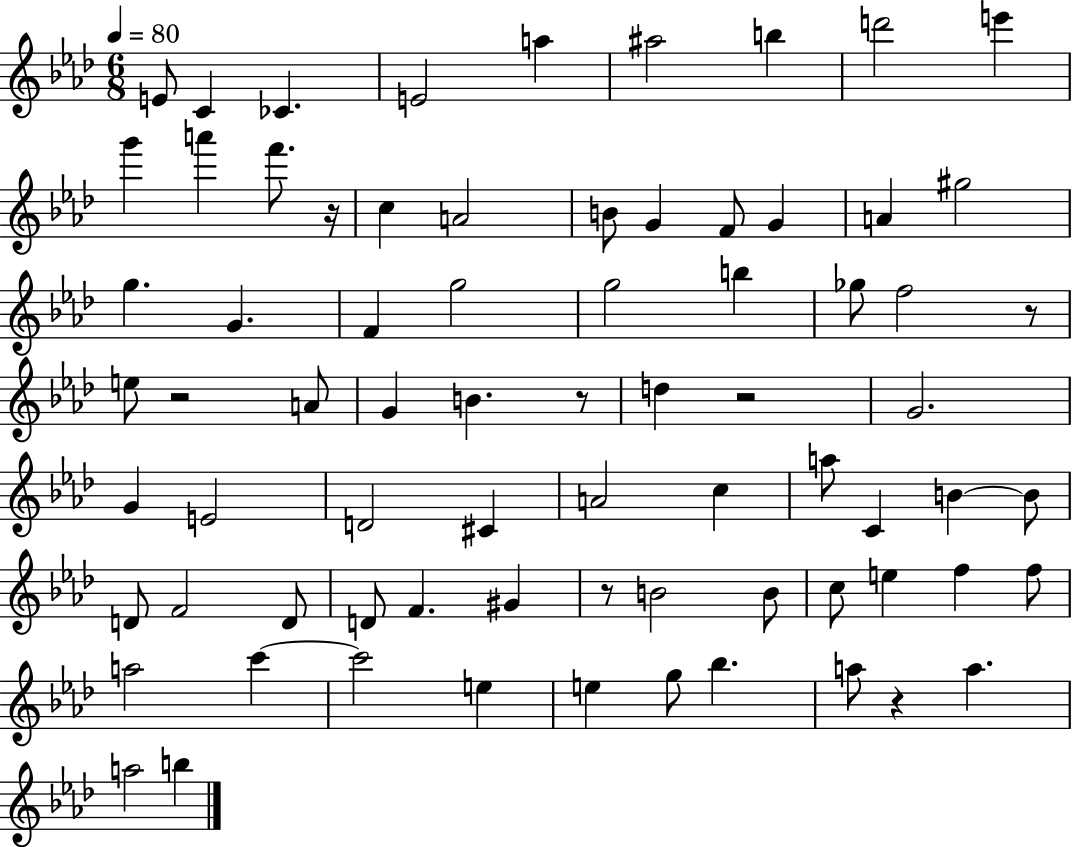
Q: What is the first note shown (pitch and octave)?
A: E4